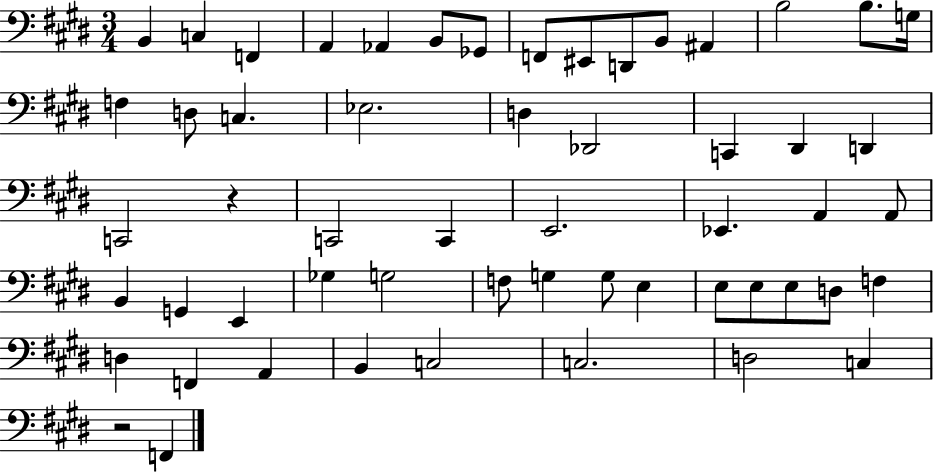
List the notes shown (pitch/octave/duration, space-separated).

B2/q C3/q F2/q A2/q Ab2/q B2/e Gb2/e F2/e E#2/e D2/e B2/e A#2/q B3/h B3/e. G3/s F3/q D3/e C3/q. Eb3/h. D3/q Db2/h C2/q D#2/q D2/q C2/h R/q C2/h C2/q E2/h. Eb2/q. A2/q A2/e B2/q G2/q E2/q Gb3/q G3/h F3/e G3/q G3/e E3/q E3/e E3/e E3/e D3/e F3/q D3/q F2/q A2/q B2/q C3/h C3/h. D3/h C3/q R/h F2/q